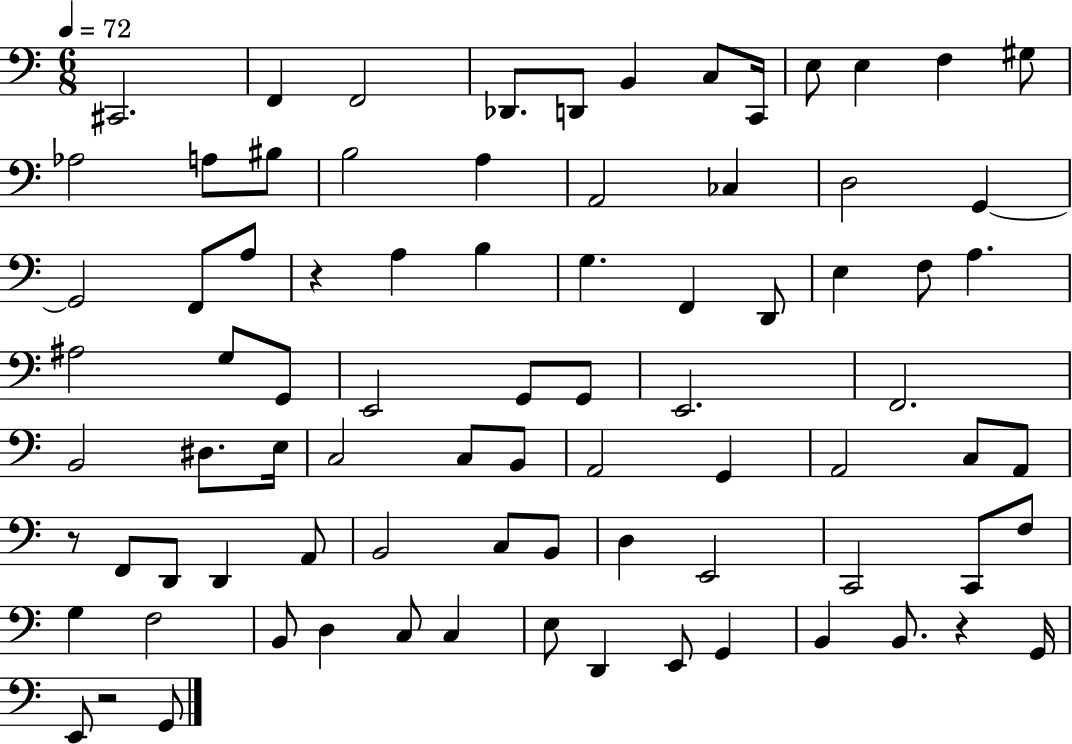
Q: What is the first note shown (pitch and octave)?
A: C#2